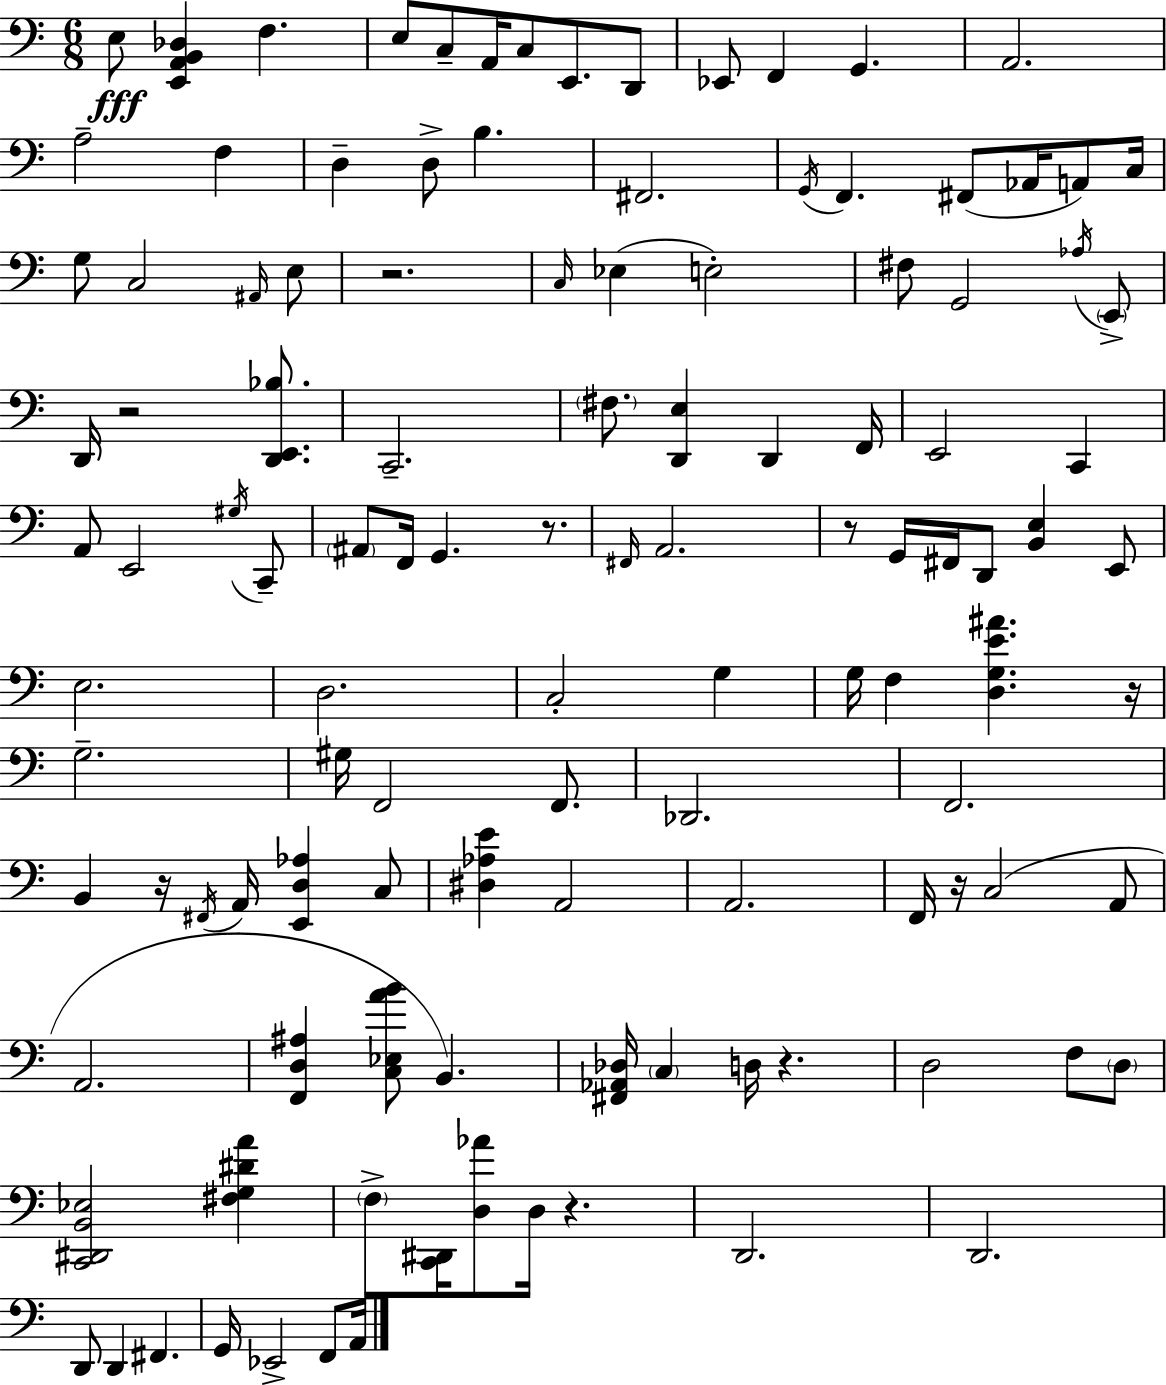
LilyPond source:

{
  \clef bass
  \numericTimeSignature
  \time 6/8
  \key c \major
  e8\fff <e, a, b, des>4 f4. | e8 c8-- a,16 c8 e,8. d,8 | ees,8 f,4 g,4. | a,2. | \break a2-- f4 | d4-- d8-> b4. | fis,2. | \acciaccatura { g,16 } f,4. fis,8( aes,16 a,8) c16 | \break g8 c2 \grace { ais,16 } e8 | r2. | \grace { c16 }( ees4 e2-.) | fis8 g,2 \acciaccatura { aes16 } \parenthesize e,8-> | \break d,16 r2 <d, e, bes>8. | c,2.-- | \parenthesize fis8. <d, e>4 d,4 f,16 | e,2 c,4 | \break a,8 e,2 \acciaccatura { gis16 } c,8-- | \parenthesize ais,8 f,16 g,4. r8. | \grace { fis,16 } a,2. | r8 g,16 fis,16 d,8 <b, e>4 e,8 | \break e2. | d2. | c2-. g4 | g16 f4 <d g e' ais'>4. r16 | \break g2.-- | gis16 f,2 f,8. | des,2. | f,2. | \break b,4 r16 \acciaccatura { fis,16 } a,16 <e, d aes>4 c8 | <dis aes e'>4 a,2 | a,2. | f,16 r16 c2( a,8 | \break a,2. | <f, d ais>4 <c ees a' b'>8 b,4.) | <fis, aes, des>16 \parenthesize c4 d16 r4. | d2 f8 \parenthesize d8 | \break <c, dis, b, ees>2 <fis g dis' a'>4 | \parenthesize f8-> <c, dis,>16 <d aes'>8 d16 r4. | d,2. | d,2. | \break d,8 d,4 fis,4. | g,16 ees,2-> f,8 a,16 | \bar "|."
}